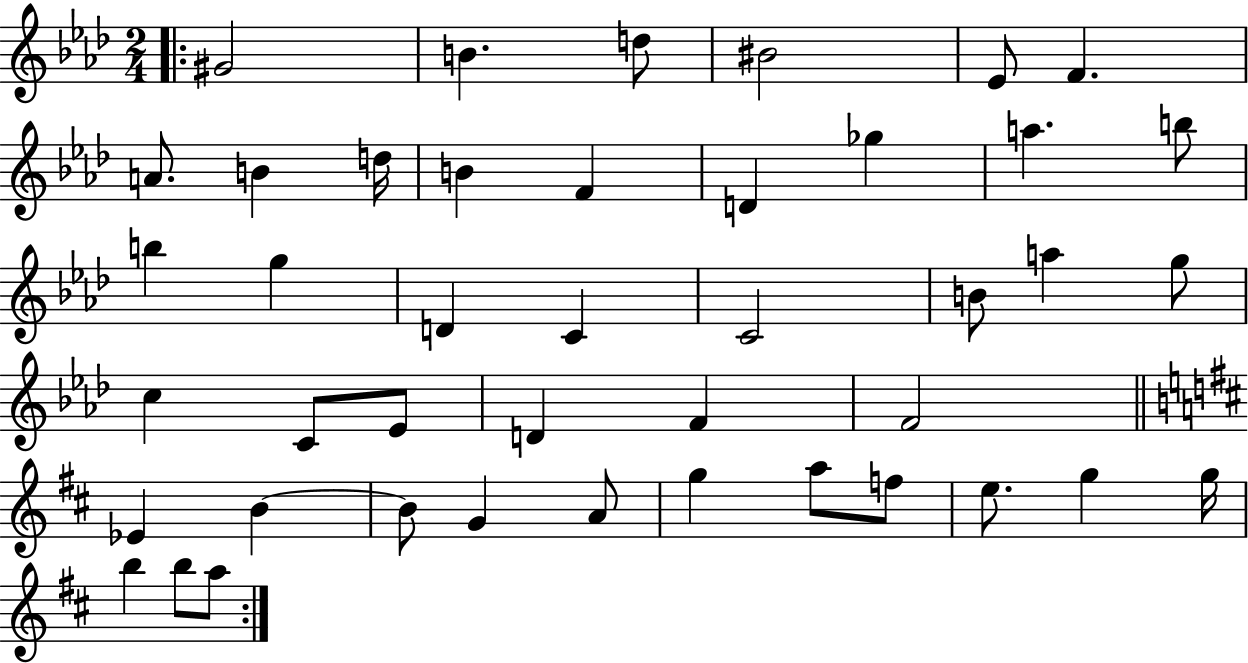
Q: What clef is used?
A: treble